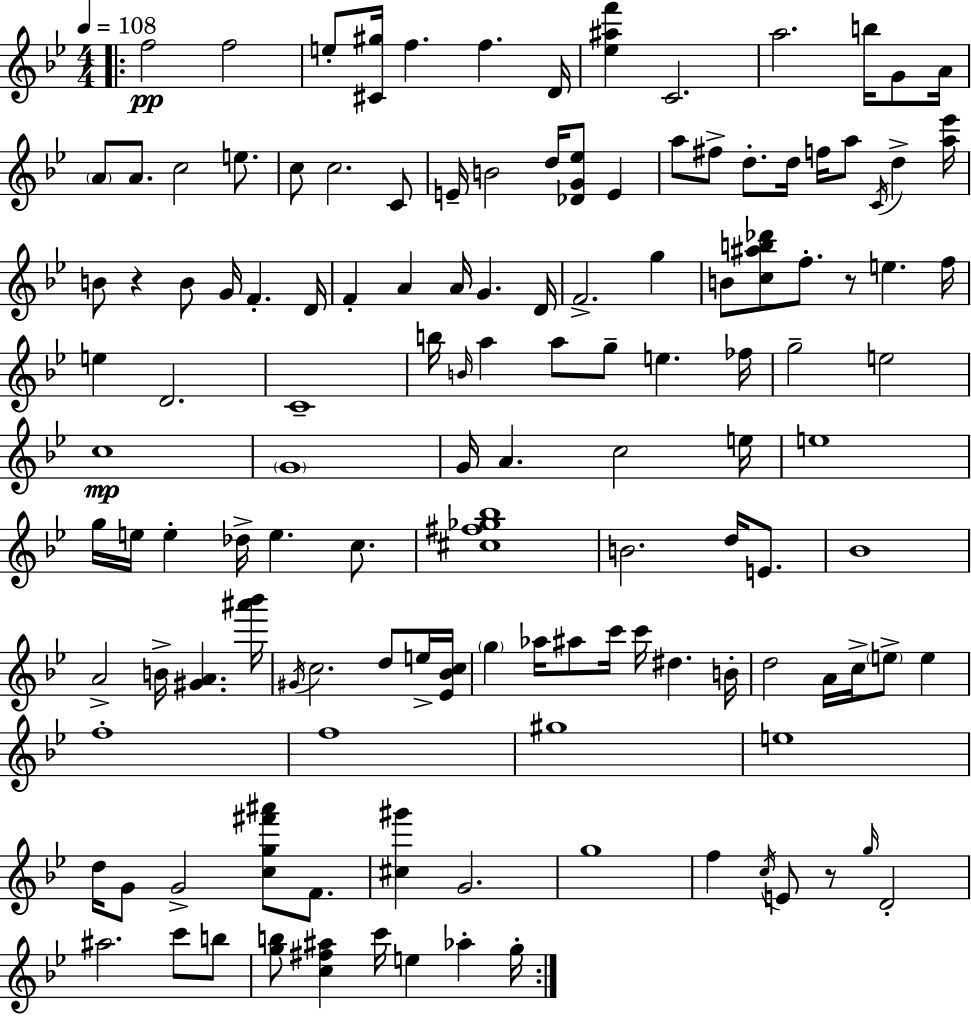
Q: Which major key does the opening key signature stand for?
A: Bb major